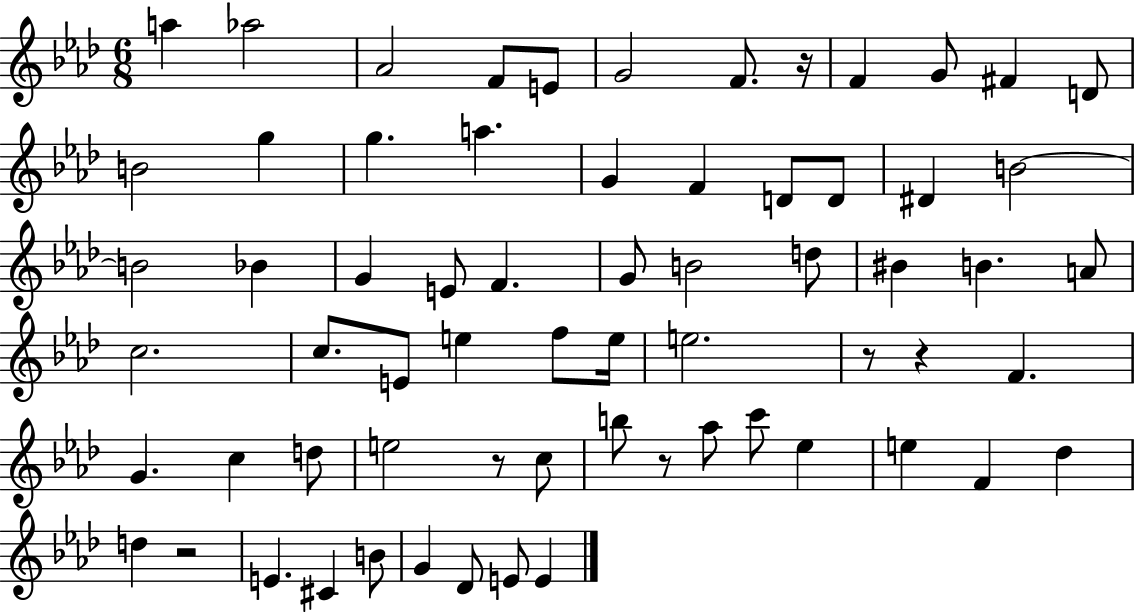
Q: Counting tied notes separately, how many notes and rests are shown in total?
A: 66